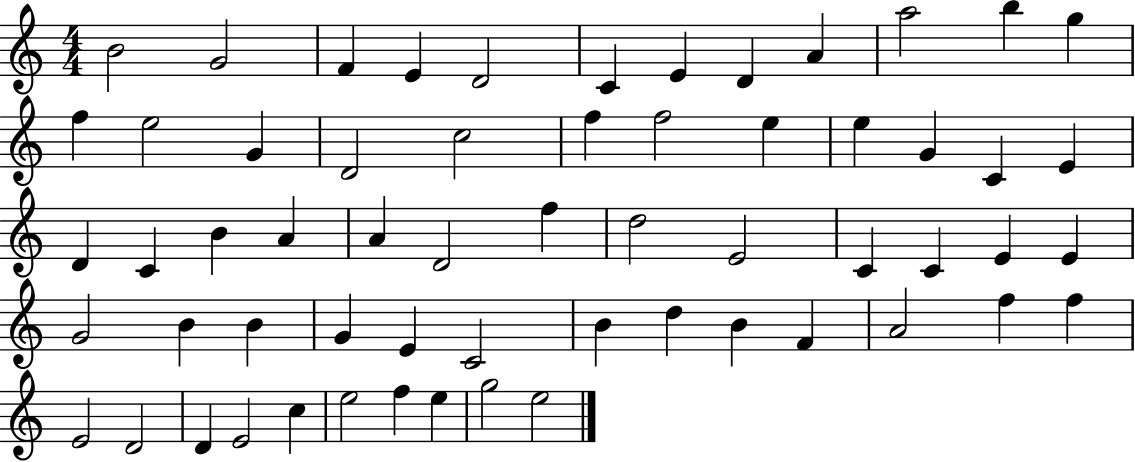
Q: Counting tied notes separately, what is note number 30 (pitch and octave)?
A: D4